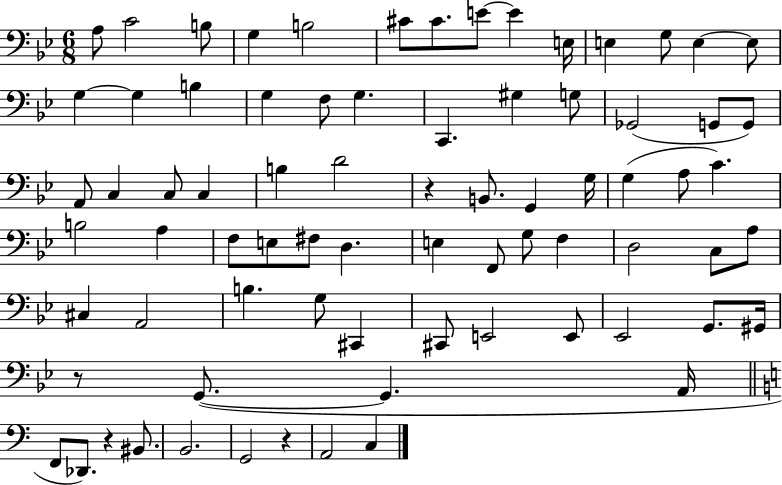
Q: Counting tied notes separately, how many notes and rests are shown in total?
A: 76